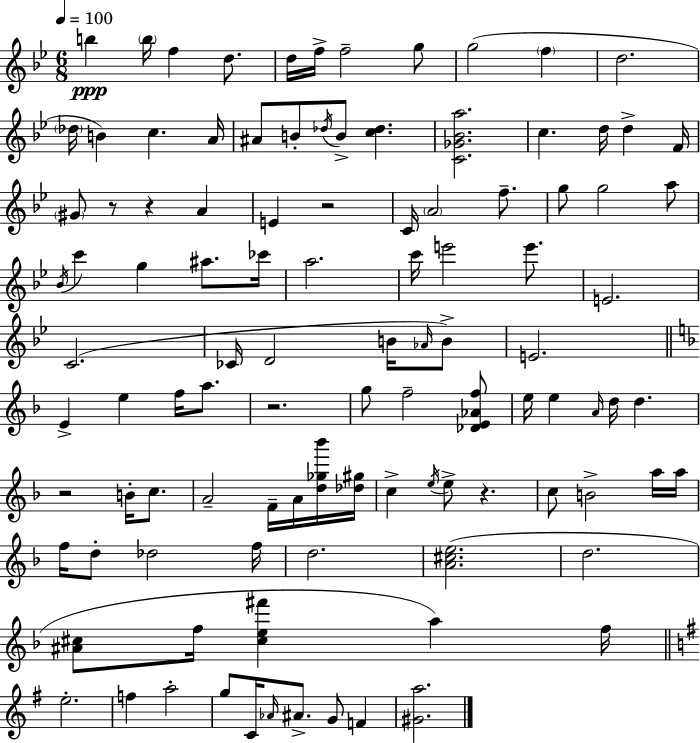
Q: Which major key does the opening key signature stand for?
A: Bb major